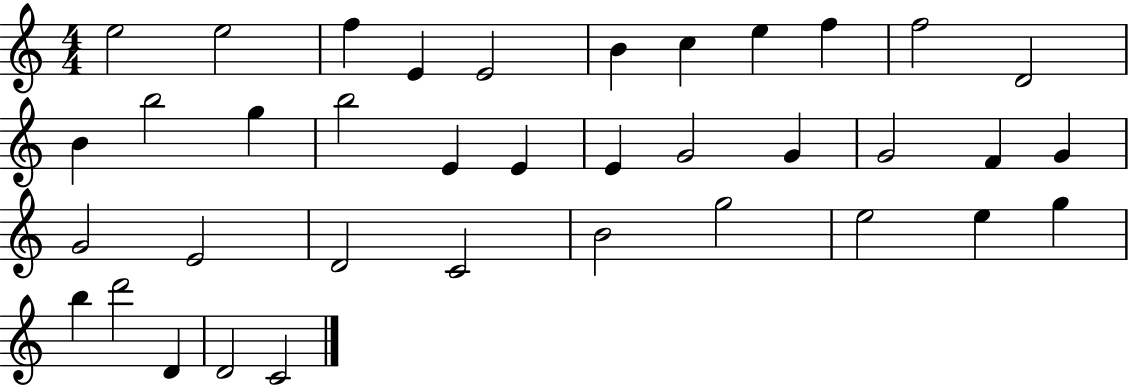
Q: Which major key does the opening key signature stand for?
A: C major